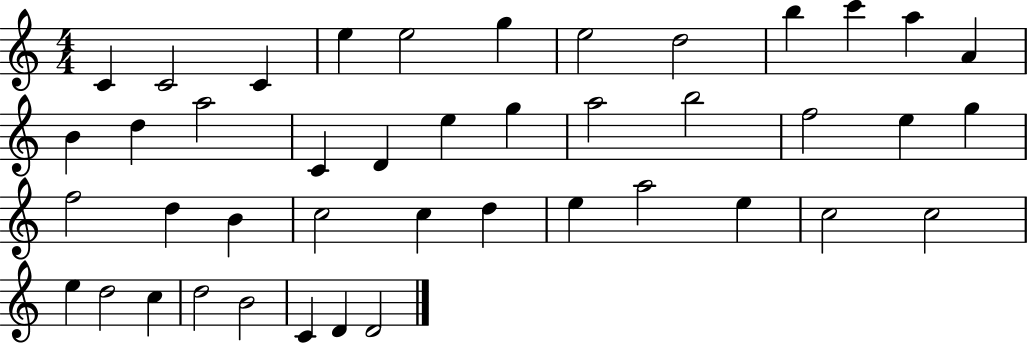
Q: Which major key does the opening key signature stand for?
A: C major